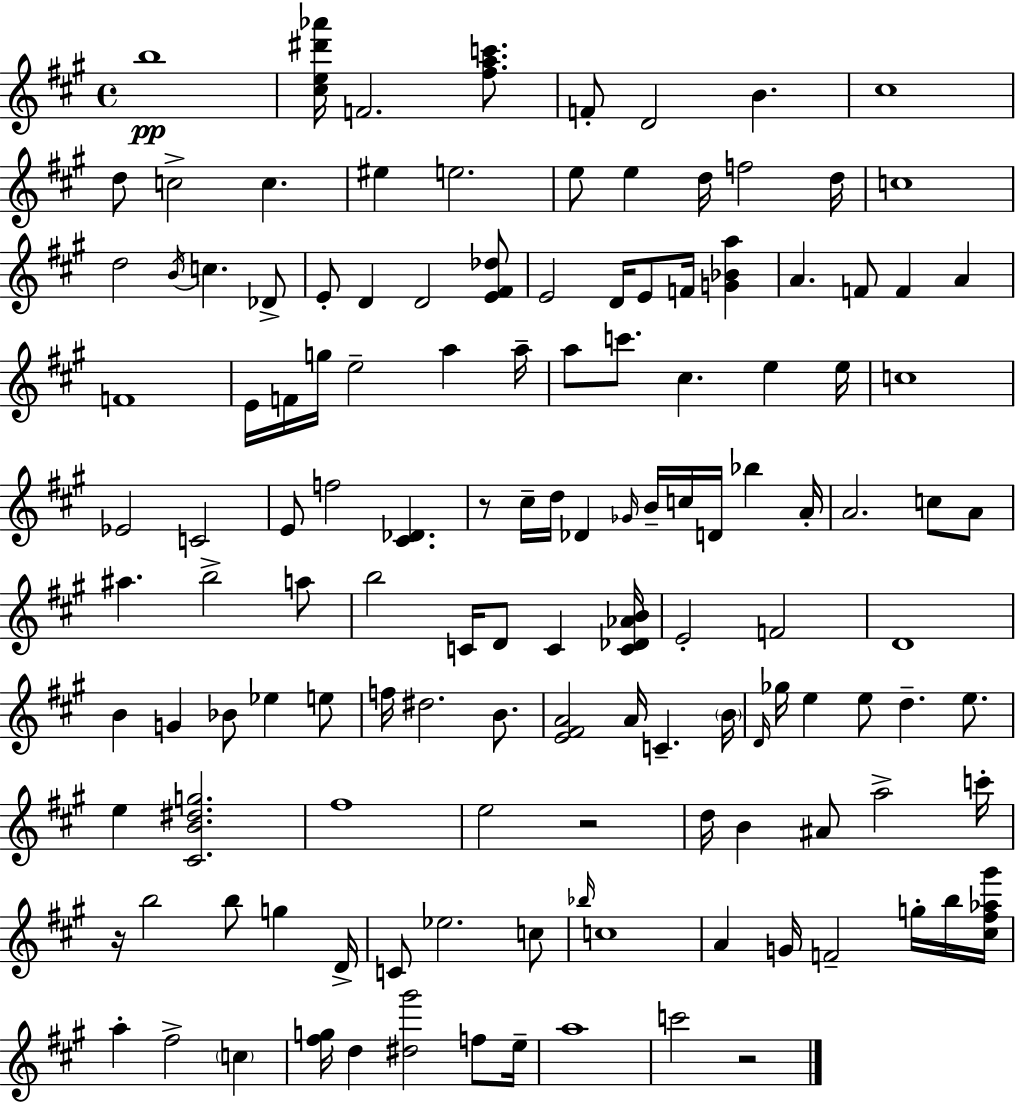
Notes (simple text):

B5/w [C#5,E5,D#6,Ab6]/s F4/h. [F#5,A5,C6]/e. F4/e D4/h B4/q. C#5/w D5/e C5/h C5/q. E#5/q E5/h. E5/e E5/q D5/s F5/h D5/s C5/w D5/h {B4/s} C5/q. Db4/e E4/e D4/q D4/h [E4,F#4,Db5]/e E4/h D4/s E4/e F4/s [G4,Bb4,A5]/q A4/q. F4/e F4/q A4/q F4/w E4/s F4/s G5/s E5/h A5/q A5/s A5/e C6/e. C#5/q. E5/q E5/s C5/w Eb4/h C4/h E4/e F5/h [C#4,Db4]/q. R/e C#5/s D5/s Db4/q {Gb4/s} B4/s C5/s D4/s Bb5/q A4/s A4/h. C5/e A4/e A#5/q. B5/h A5/e B5/h C4/s D4/e C4/q [C4,Db4,Ab4,B4]/s E4/h F4/h D4/w B4/q G4/q Bb4/e Eb5/q E5/e F5/s D#5/h. B4/e. [E4,F#4,A4]/h A4/s C4/q. B4/s {D4/s} Gb5/s E5/q E5/e D5/q. E5/e. E5/q [C#4,B4,D#5,G5]/h. F#5/w E5/h R/h D5/s B4/q A#4/e A5/h C6/s R/s B5/h B5/e G5/q D4/s C4/e Eb5/h. C5/e {Bb5/s} C5/w A4/q G4/s F4/h G5/s B5/s [C#5,F#5,Ab5,G#6]/s A5/q F#5/h C5/q [F#5,G5]/s D5/q [D#5,G#6]/h F5/e E5/s A5/w C6/h R/h